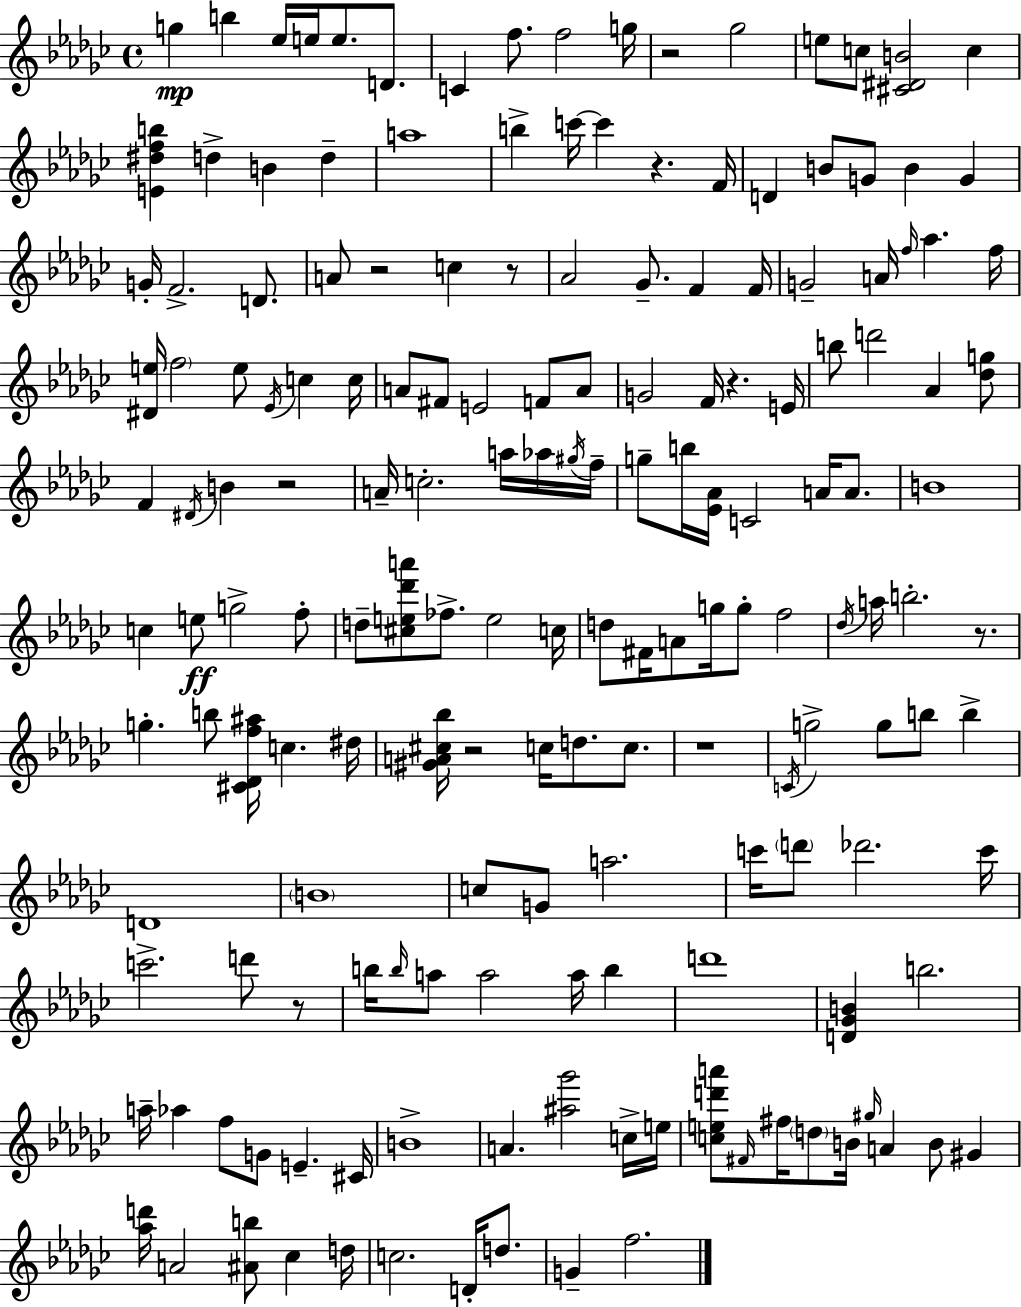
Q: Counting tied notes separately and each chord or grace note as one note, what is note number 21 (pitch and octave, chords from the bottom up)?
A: B5